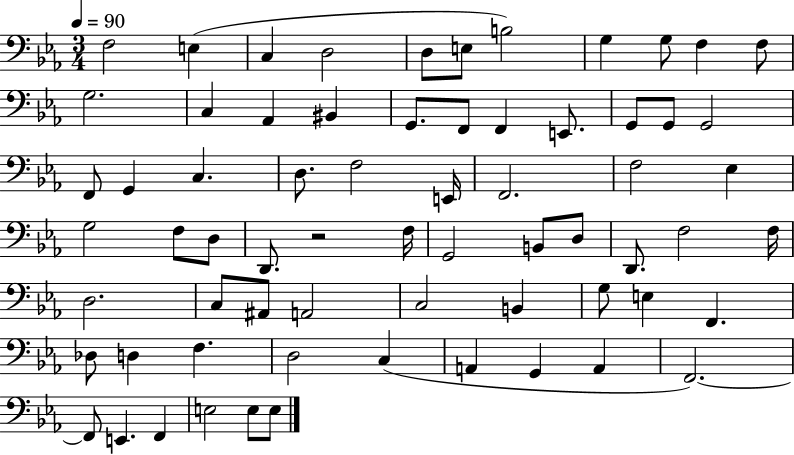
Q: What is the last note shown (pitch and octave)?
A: E3